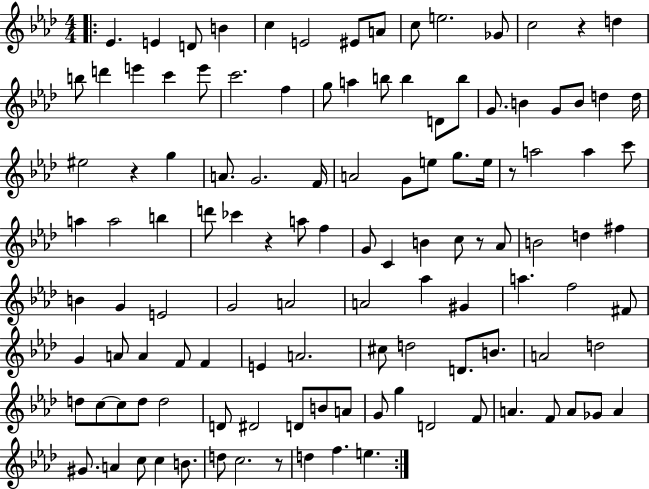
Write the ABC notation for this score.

X:1
T:
M:4/4
L:1/8
K:Ab
|: E3 =E2 =D =B2 | c2 =E4 ^E =A | c =e6 _G | c4 z2 =d2 |
=b =d'2 =e'2 c'2 =e' | c'6 f2 | g =a2 =b =b2 =D =b | G3/2 =B2 G =B =d2 =d/2 |
^e4 z2 g2 | =A3/2 G6 F/2 | =A4 G =e g3/2 =e/2 | z =a4 =a2 c' |
=a2 =a4 =b2 | =d' _c'2 z2 =a f2 | G C2 =B2 c z A | =B4 =d2 ^f2 |
=B2 G2 =E4 | G4 =A4 | =A4 _a2 ^G2 | =a3 f4 ^F |
G2 =A =A2 F F2 | =E2 =A6 | ^c =d4 =D3/2 =B3/2 | =A4 =d4 |
=d c- c =d =d4 | =D ^D4 =D =B =A | G g2 =D4 F | =A3 F =A _G =A2 |
^G3/2 =A2 c c2 =B3/2 | =d c6 z | =d2 f3 =e3 :|